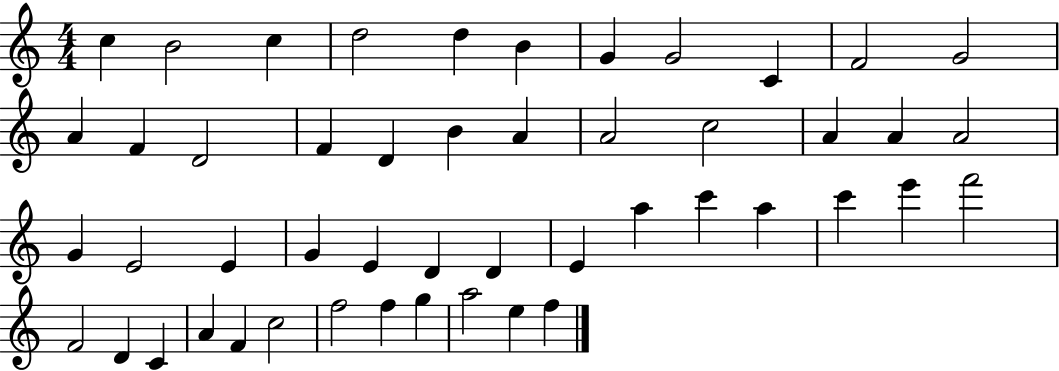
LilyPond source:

{
  \clef treble
  \numericTimeSignature
  \time 4/4
  \key c \major
  c''4 b'2 c''4 | d''2 d''4 b'4 | g'4 g'2 c'4 | f'2 g'2 | \break a'4 f'4 d'2 | f'4 d'4 b'4 a'4 | a'2 c''2 | a'4 a'4 a'2 | \break g'4 e'2 e'4 | g'4 e'4 d'4 d'4 | e'4 a''4 c'''4 a''4 | c'''4 e'''4 f'''2 | \break f'2 d'4 c'4 | a'4 f'4 c''2 | f''2 f''4 g''4 | a''2 e''4 f''4 | \break \bar "|."
}